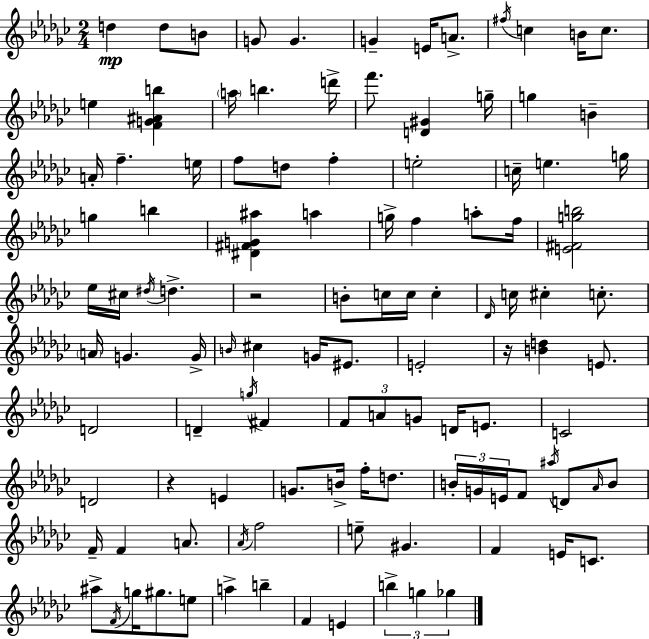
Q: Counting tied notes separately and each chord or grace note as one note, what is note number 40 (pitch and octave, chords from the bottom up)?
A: F5